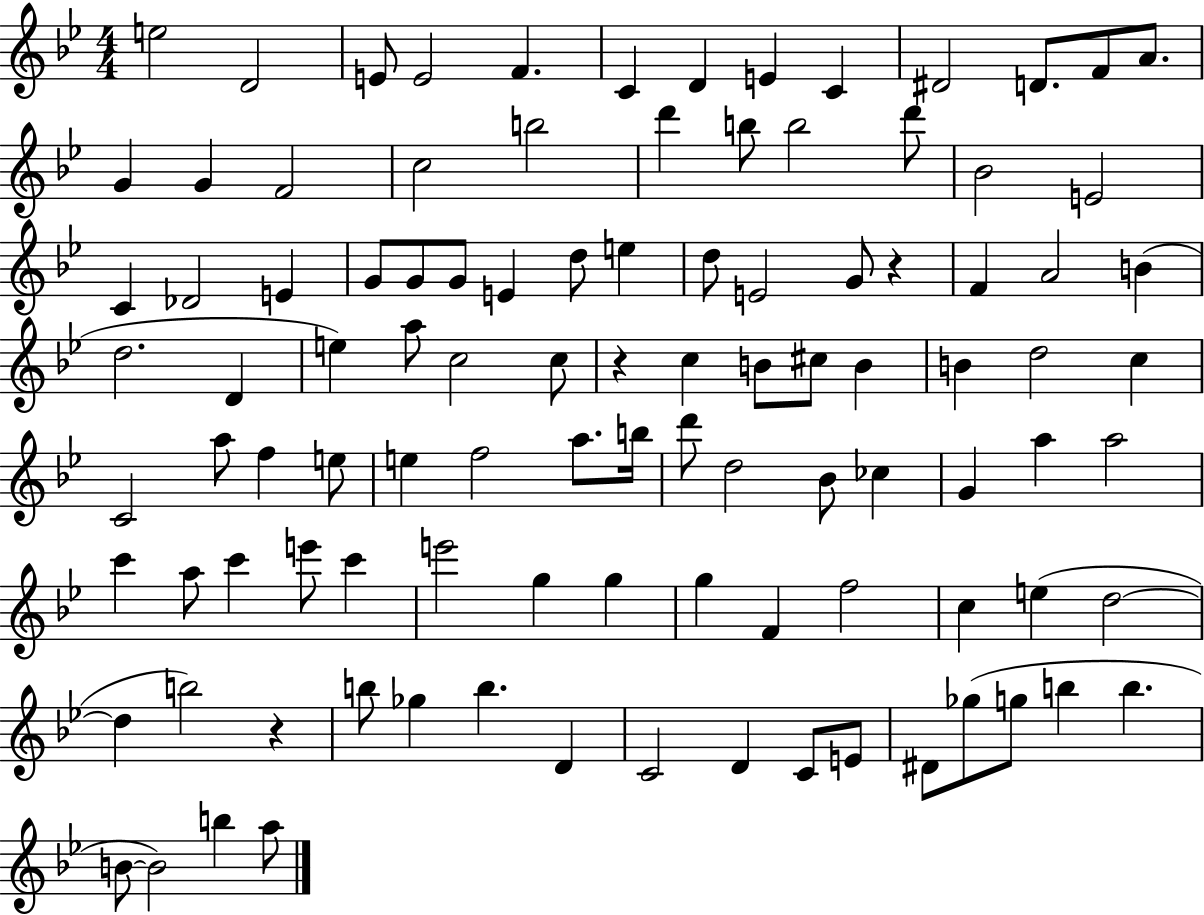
{
  \clef treble
  \numericTimeSignature
  \time 4/4
  \key bes \major
  e''2 d'2 | e'8 e'2 f'4. | c'4 d'4 e'4 c'4 | dis'2 d'8. f'8 a'8. | \break g'4 g'4 f'2 | c''2 b''2 | d'''4 b''8 b''2 d'''8 | bes'2 e'2 | \break c'4 des'2 e'4 | g'8 g'8 g'8 e'4 d''8 e''4 | d''8 e'2 g'8 r4 | f'4 a'2 b'4( | \break d''2. d'4 | e''4) a''8 c''2 c''8 | r4 c''4 b'8 cis''8 b'4 | b'4 d''2 c''4 | \break c'2 a''8 f''4 e''8 | e''4 f''2 a''8. b''16 | d'''8 d''2 bes'8 ces''4 | g'4 a''4 a''2 | \break c'''4 a''8 c'''4 e'''8 c'''4 | e'''2 g''4 g''4 | g''4 f'4 f''2 | c''4 e''4( d''2~ | \break d''4 b''2) r4 | b''8 ges''4 b''4. d'4 | c'2 d'4 c'8 e'8 | dis'8 ges''8( g''8 b''4 b''4. | \break b'8~ b'2) b''4 a''8 | \bar "|."
}